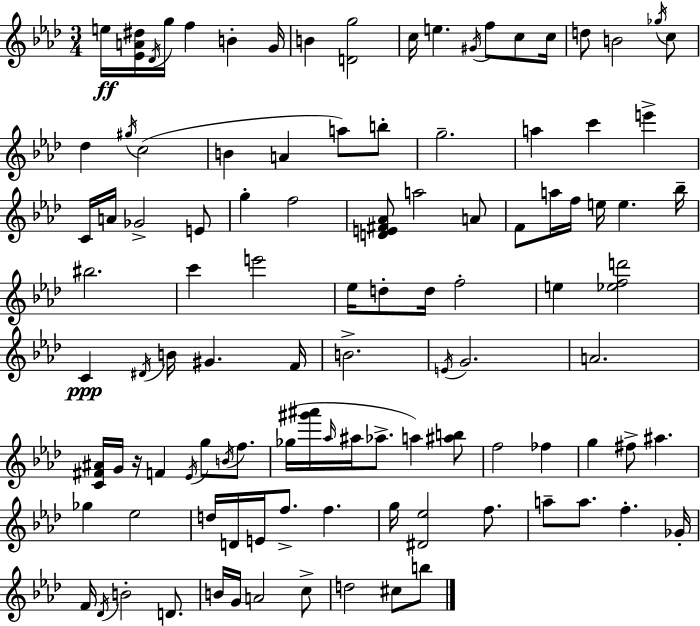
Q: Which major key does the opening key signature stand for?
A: Ab major